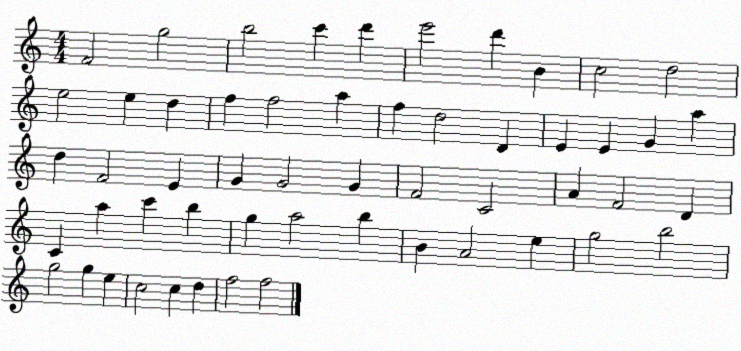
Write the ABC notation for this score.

X:1
T:
M:4/4
L:1/8
K:C
F4 g4 | b4 c'2 d'2 | e'4 d'2 B2 | c4 d4 |
e4 e2 d2 | f2 f4 a2 | f2 d4 D2 | E2 E2 G2 a2 |
d2 F4 E2 | G2 G4 G2 | F4 C4 | A2 F4 D2 |
C2 a2 c'2 b2 | g2 a4 b2 | B2 A4 e2 | g4 b4 |
g4 g2 e2 | c4 c2 d2 | f4 f4 |]